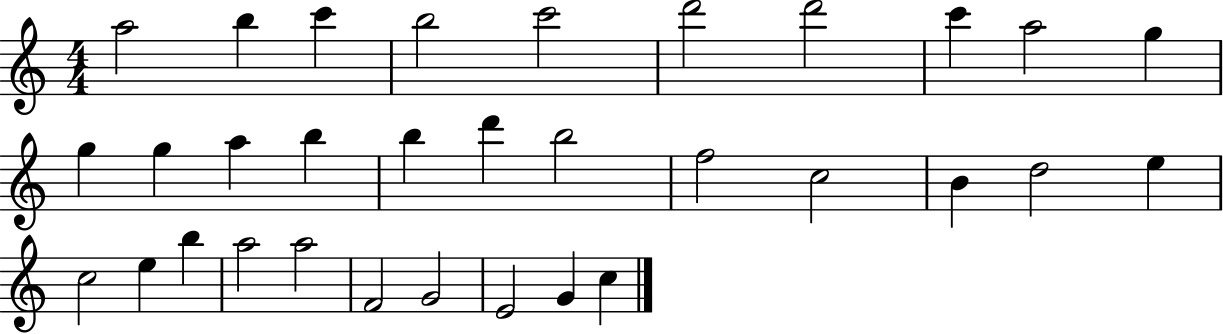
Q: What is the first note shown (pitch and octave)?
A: A5